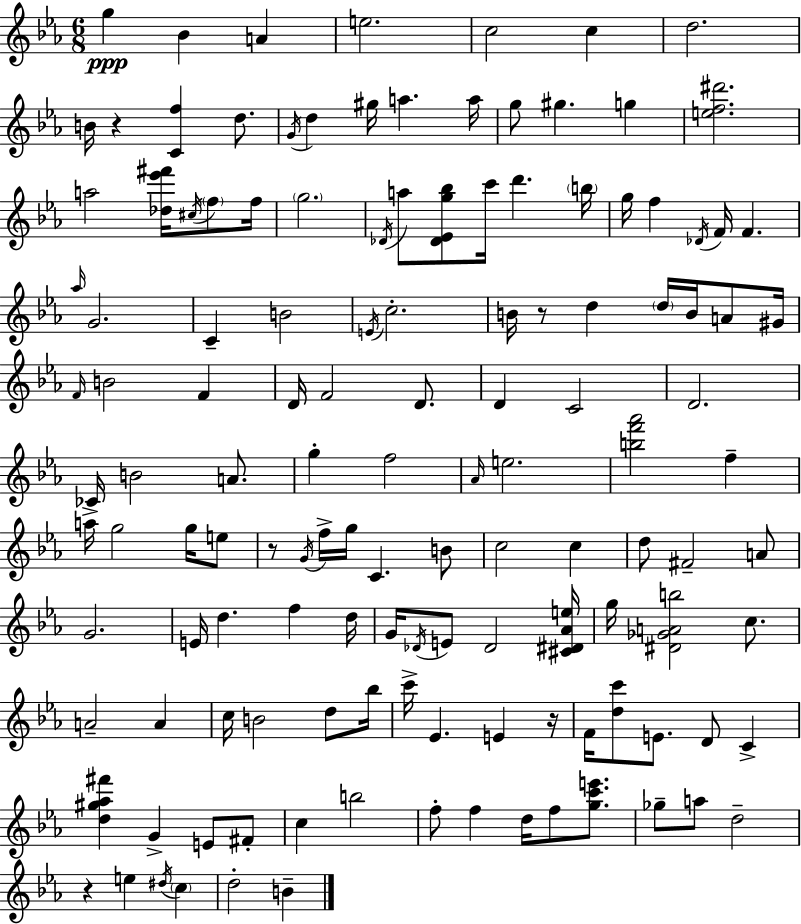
{
  \clef treble
  \numericTimeSignature
  \time 6/8
  \key ees \major
  g''4\ppp bes'4 a'4 | e''2. | c''2 c''4 | d''2. | \break b'16 r4 <c' f''>4 d''8. | \acciaccatura { g'16 } d''4 gis''16 a''4. a''16 | g''8 gis''4. g''4 | <e'' f'' dis'''>2. | \break a''2 <des'' ees''' fis'''>16 \acciaccatura { cis''16 } \parenthesize f''8 f''16 | \parenthesize g''2. | \acciaccatura { des'16 } a''8 <des' ees' g'' bes''>8 c'''16 d'''4. \parenthesize b''16 | g''16 f''4 \acciaccatura { des'16 } f'16 f'4. | \break \grace { aes''16 } g'2. | c'4-- b'2 | \acciaccatura { e'16 } c''2.-. | b'16 r8 d''4 \parenthesize d''16 b'16 a'8 gis'16 | \break \grace { f'16 } b'2 f'4 | d'16 f'2 d'8. | d'4 c'2 | d'2. | \break ces'16 b'2 a'8. | g''4-. f''2 | \grace { aes'16 } e''2. | <b'' f''' aes'''>2 f''4-- | \break a''16-> g''2 g''16 e''8 | r8 \acciaccatura { g'16 } f''16-> g''16 c'4. b'8 | c''2 c''4 | d''8 fis'2-- a'8 | \break g'2. | e'16 d''4. f''4 d''16 | g'16 \acciaccatura { des'16 } e'8 des'2 <cis' dis' aes' e''>16 | g''16 <dis' ges' a' b''>2 c''8. | \break a'2-- a'4 | c''16 b'2 d''8 bes''16 | c'''16-> ees'4. e'4 r16 | f'16 <d'' c'''>8 e'8. d'8 c'4-> | \break <d'' gis'' aes'' fis'''>4 g'4-> e'8 fis'8-. | c''4 b''2 | f''8-. f''4 d''16 f''8 <g'' c''' e'''>8. | ges''8-- a''8 d''2-- | \break r4 e''4 \acciaccatura { dis''16 } \parenthesize c''4 | d''2-. b'4-- | \bar "|."
}